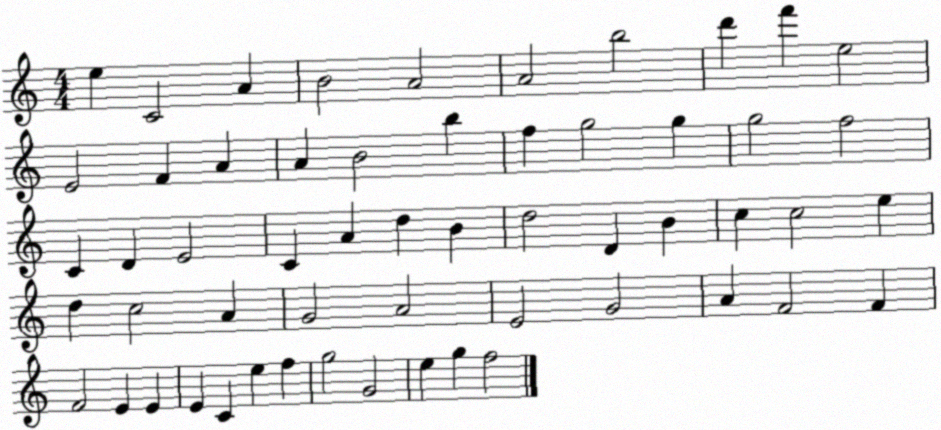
X:1
T:
M:4/4
L:1/8
K:C
e2 C4 A2 | B4 A4 | A4 b4 | d'2 f'2 e4 |
E4 F2 A2 | A2 B4 b2 | f2 g4 g2 | g4 f4 |
C2 D2 E4 | C2 A2 d2 B2 | d4 D2 B2 | c2 c4 e2 |
d2 c4 A2 | G4 A4 | E4 G4 | A2 F4 F2 |
F4 E2 E2 | E2 C2 e2 f2 | g4 G4 | e2 g2 f4 |]